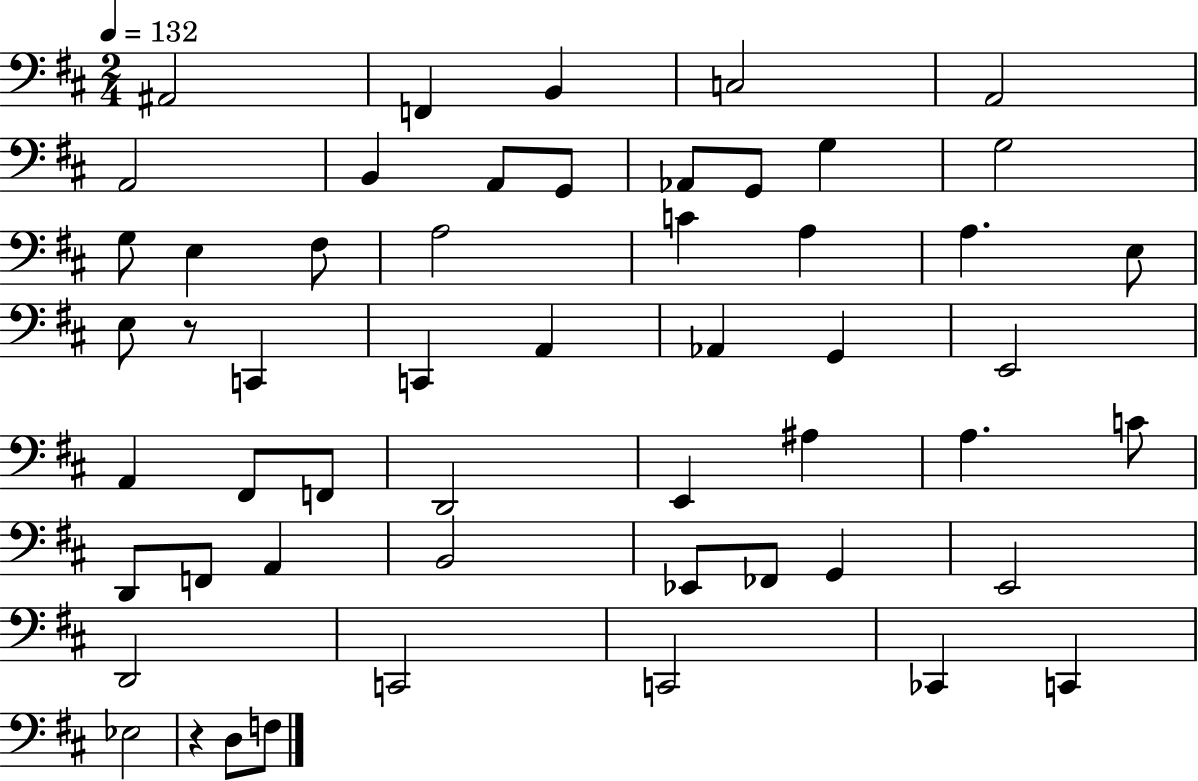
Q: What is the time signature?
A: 2/4